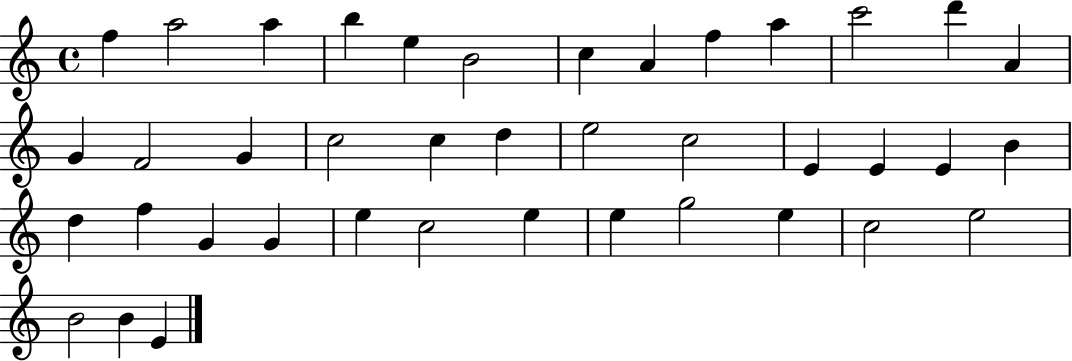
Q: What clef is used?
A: treble